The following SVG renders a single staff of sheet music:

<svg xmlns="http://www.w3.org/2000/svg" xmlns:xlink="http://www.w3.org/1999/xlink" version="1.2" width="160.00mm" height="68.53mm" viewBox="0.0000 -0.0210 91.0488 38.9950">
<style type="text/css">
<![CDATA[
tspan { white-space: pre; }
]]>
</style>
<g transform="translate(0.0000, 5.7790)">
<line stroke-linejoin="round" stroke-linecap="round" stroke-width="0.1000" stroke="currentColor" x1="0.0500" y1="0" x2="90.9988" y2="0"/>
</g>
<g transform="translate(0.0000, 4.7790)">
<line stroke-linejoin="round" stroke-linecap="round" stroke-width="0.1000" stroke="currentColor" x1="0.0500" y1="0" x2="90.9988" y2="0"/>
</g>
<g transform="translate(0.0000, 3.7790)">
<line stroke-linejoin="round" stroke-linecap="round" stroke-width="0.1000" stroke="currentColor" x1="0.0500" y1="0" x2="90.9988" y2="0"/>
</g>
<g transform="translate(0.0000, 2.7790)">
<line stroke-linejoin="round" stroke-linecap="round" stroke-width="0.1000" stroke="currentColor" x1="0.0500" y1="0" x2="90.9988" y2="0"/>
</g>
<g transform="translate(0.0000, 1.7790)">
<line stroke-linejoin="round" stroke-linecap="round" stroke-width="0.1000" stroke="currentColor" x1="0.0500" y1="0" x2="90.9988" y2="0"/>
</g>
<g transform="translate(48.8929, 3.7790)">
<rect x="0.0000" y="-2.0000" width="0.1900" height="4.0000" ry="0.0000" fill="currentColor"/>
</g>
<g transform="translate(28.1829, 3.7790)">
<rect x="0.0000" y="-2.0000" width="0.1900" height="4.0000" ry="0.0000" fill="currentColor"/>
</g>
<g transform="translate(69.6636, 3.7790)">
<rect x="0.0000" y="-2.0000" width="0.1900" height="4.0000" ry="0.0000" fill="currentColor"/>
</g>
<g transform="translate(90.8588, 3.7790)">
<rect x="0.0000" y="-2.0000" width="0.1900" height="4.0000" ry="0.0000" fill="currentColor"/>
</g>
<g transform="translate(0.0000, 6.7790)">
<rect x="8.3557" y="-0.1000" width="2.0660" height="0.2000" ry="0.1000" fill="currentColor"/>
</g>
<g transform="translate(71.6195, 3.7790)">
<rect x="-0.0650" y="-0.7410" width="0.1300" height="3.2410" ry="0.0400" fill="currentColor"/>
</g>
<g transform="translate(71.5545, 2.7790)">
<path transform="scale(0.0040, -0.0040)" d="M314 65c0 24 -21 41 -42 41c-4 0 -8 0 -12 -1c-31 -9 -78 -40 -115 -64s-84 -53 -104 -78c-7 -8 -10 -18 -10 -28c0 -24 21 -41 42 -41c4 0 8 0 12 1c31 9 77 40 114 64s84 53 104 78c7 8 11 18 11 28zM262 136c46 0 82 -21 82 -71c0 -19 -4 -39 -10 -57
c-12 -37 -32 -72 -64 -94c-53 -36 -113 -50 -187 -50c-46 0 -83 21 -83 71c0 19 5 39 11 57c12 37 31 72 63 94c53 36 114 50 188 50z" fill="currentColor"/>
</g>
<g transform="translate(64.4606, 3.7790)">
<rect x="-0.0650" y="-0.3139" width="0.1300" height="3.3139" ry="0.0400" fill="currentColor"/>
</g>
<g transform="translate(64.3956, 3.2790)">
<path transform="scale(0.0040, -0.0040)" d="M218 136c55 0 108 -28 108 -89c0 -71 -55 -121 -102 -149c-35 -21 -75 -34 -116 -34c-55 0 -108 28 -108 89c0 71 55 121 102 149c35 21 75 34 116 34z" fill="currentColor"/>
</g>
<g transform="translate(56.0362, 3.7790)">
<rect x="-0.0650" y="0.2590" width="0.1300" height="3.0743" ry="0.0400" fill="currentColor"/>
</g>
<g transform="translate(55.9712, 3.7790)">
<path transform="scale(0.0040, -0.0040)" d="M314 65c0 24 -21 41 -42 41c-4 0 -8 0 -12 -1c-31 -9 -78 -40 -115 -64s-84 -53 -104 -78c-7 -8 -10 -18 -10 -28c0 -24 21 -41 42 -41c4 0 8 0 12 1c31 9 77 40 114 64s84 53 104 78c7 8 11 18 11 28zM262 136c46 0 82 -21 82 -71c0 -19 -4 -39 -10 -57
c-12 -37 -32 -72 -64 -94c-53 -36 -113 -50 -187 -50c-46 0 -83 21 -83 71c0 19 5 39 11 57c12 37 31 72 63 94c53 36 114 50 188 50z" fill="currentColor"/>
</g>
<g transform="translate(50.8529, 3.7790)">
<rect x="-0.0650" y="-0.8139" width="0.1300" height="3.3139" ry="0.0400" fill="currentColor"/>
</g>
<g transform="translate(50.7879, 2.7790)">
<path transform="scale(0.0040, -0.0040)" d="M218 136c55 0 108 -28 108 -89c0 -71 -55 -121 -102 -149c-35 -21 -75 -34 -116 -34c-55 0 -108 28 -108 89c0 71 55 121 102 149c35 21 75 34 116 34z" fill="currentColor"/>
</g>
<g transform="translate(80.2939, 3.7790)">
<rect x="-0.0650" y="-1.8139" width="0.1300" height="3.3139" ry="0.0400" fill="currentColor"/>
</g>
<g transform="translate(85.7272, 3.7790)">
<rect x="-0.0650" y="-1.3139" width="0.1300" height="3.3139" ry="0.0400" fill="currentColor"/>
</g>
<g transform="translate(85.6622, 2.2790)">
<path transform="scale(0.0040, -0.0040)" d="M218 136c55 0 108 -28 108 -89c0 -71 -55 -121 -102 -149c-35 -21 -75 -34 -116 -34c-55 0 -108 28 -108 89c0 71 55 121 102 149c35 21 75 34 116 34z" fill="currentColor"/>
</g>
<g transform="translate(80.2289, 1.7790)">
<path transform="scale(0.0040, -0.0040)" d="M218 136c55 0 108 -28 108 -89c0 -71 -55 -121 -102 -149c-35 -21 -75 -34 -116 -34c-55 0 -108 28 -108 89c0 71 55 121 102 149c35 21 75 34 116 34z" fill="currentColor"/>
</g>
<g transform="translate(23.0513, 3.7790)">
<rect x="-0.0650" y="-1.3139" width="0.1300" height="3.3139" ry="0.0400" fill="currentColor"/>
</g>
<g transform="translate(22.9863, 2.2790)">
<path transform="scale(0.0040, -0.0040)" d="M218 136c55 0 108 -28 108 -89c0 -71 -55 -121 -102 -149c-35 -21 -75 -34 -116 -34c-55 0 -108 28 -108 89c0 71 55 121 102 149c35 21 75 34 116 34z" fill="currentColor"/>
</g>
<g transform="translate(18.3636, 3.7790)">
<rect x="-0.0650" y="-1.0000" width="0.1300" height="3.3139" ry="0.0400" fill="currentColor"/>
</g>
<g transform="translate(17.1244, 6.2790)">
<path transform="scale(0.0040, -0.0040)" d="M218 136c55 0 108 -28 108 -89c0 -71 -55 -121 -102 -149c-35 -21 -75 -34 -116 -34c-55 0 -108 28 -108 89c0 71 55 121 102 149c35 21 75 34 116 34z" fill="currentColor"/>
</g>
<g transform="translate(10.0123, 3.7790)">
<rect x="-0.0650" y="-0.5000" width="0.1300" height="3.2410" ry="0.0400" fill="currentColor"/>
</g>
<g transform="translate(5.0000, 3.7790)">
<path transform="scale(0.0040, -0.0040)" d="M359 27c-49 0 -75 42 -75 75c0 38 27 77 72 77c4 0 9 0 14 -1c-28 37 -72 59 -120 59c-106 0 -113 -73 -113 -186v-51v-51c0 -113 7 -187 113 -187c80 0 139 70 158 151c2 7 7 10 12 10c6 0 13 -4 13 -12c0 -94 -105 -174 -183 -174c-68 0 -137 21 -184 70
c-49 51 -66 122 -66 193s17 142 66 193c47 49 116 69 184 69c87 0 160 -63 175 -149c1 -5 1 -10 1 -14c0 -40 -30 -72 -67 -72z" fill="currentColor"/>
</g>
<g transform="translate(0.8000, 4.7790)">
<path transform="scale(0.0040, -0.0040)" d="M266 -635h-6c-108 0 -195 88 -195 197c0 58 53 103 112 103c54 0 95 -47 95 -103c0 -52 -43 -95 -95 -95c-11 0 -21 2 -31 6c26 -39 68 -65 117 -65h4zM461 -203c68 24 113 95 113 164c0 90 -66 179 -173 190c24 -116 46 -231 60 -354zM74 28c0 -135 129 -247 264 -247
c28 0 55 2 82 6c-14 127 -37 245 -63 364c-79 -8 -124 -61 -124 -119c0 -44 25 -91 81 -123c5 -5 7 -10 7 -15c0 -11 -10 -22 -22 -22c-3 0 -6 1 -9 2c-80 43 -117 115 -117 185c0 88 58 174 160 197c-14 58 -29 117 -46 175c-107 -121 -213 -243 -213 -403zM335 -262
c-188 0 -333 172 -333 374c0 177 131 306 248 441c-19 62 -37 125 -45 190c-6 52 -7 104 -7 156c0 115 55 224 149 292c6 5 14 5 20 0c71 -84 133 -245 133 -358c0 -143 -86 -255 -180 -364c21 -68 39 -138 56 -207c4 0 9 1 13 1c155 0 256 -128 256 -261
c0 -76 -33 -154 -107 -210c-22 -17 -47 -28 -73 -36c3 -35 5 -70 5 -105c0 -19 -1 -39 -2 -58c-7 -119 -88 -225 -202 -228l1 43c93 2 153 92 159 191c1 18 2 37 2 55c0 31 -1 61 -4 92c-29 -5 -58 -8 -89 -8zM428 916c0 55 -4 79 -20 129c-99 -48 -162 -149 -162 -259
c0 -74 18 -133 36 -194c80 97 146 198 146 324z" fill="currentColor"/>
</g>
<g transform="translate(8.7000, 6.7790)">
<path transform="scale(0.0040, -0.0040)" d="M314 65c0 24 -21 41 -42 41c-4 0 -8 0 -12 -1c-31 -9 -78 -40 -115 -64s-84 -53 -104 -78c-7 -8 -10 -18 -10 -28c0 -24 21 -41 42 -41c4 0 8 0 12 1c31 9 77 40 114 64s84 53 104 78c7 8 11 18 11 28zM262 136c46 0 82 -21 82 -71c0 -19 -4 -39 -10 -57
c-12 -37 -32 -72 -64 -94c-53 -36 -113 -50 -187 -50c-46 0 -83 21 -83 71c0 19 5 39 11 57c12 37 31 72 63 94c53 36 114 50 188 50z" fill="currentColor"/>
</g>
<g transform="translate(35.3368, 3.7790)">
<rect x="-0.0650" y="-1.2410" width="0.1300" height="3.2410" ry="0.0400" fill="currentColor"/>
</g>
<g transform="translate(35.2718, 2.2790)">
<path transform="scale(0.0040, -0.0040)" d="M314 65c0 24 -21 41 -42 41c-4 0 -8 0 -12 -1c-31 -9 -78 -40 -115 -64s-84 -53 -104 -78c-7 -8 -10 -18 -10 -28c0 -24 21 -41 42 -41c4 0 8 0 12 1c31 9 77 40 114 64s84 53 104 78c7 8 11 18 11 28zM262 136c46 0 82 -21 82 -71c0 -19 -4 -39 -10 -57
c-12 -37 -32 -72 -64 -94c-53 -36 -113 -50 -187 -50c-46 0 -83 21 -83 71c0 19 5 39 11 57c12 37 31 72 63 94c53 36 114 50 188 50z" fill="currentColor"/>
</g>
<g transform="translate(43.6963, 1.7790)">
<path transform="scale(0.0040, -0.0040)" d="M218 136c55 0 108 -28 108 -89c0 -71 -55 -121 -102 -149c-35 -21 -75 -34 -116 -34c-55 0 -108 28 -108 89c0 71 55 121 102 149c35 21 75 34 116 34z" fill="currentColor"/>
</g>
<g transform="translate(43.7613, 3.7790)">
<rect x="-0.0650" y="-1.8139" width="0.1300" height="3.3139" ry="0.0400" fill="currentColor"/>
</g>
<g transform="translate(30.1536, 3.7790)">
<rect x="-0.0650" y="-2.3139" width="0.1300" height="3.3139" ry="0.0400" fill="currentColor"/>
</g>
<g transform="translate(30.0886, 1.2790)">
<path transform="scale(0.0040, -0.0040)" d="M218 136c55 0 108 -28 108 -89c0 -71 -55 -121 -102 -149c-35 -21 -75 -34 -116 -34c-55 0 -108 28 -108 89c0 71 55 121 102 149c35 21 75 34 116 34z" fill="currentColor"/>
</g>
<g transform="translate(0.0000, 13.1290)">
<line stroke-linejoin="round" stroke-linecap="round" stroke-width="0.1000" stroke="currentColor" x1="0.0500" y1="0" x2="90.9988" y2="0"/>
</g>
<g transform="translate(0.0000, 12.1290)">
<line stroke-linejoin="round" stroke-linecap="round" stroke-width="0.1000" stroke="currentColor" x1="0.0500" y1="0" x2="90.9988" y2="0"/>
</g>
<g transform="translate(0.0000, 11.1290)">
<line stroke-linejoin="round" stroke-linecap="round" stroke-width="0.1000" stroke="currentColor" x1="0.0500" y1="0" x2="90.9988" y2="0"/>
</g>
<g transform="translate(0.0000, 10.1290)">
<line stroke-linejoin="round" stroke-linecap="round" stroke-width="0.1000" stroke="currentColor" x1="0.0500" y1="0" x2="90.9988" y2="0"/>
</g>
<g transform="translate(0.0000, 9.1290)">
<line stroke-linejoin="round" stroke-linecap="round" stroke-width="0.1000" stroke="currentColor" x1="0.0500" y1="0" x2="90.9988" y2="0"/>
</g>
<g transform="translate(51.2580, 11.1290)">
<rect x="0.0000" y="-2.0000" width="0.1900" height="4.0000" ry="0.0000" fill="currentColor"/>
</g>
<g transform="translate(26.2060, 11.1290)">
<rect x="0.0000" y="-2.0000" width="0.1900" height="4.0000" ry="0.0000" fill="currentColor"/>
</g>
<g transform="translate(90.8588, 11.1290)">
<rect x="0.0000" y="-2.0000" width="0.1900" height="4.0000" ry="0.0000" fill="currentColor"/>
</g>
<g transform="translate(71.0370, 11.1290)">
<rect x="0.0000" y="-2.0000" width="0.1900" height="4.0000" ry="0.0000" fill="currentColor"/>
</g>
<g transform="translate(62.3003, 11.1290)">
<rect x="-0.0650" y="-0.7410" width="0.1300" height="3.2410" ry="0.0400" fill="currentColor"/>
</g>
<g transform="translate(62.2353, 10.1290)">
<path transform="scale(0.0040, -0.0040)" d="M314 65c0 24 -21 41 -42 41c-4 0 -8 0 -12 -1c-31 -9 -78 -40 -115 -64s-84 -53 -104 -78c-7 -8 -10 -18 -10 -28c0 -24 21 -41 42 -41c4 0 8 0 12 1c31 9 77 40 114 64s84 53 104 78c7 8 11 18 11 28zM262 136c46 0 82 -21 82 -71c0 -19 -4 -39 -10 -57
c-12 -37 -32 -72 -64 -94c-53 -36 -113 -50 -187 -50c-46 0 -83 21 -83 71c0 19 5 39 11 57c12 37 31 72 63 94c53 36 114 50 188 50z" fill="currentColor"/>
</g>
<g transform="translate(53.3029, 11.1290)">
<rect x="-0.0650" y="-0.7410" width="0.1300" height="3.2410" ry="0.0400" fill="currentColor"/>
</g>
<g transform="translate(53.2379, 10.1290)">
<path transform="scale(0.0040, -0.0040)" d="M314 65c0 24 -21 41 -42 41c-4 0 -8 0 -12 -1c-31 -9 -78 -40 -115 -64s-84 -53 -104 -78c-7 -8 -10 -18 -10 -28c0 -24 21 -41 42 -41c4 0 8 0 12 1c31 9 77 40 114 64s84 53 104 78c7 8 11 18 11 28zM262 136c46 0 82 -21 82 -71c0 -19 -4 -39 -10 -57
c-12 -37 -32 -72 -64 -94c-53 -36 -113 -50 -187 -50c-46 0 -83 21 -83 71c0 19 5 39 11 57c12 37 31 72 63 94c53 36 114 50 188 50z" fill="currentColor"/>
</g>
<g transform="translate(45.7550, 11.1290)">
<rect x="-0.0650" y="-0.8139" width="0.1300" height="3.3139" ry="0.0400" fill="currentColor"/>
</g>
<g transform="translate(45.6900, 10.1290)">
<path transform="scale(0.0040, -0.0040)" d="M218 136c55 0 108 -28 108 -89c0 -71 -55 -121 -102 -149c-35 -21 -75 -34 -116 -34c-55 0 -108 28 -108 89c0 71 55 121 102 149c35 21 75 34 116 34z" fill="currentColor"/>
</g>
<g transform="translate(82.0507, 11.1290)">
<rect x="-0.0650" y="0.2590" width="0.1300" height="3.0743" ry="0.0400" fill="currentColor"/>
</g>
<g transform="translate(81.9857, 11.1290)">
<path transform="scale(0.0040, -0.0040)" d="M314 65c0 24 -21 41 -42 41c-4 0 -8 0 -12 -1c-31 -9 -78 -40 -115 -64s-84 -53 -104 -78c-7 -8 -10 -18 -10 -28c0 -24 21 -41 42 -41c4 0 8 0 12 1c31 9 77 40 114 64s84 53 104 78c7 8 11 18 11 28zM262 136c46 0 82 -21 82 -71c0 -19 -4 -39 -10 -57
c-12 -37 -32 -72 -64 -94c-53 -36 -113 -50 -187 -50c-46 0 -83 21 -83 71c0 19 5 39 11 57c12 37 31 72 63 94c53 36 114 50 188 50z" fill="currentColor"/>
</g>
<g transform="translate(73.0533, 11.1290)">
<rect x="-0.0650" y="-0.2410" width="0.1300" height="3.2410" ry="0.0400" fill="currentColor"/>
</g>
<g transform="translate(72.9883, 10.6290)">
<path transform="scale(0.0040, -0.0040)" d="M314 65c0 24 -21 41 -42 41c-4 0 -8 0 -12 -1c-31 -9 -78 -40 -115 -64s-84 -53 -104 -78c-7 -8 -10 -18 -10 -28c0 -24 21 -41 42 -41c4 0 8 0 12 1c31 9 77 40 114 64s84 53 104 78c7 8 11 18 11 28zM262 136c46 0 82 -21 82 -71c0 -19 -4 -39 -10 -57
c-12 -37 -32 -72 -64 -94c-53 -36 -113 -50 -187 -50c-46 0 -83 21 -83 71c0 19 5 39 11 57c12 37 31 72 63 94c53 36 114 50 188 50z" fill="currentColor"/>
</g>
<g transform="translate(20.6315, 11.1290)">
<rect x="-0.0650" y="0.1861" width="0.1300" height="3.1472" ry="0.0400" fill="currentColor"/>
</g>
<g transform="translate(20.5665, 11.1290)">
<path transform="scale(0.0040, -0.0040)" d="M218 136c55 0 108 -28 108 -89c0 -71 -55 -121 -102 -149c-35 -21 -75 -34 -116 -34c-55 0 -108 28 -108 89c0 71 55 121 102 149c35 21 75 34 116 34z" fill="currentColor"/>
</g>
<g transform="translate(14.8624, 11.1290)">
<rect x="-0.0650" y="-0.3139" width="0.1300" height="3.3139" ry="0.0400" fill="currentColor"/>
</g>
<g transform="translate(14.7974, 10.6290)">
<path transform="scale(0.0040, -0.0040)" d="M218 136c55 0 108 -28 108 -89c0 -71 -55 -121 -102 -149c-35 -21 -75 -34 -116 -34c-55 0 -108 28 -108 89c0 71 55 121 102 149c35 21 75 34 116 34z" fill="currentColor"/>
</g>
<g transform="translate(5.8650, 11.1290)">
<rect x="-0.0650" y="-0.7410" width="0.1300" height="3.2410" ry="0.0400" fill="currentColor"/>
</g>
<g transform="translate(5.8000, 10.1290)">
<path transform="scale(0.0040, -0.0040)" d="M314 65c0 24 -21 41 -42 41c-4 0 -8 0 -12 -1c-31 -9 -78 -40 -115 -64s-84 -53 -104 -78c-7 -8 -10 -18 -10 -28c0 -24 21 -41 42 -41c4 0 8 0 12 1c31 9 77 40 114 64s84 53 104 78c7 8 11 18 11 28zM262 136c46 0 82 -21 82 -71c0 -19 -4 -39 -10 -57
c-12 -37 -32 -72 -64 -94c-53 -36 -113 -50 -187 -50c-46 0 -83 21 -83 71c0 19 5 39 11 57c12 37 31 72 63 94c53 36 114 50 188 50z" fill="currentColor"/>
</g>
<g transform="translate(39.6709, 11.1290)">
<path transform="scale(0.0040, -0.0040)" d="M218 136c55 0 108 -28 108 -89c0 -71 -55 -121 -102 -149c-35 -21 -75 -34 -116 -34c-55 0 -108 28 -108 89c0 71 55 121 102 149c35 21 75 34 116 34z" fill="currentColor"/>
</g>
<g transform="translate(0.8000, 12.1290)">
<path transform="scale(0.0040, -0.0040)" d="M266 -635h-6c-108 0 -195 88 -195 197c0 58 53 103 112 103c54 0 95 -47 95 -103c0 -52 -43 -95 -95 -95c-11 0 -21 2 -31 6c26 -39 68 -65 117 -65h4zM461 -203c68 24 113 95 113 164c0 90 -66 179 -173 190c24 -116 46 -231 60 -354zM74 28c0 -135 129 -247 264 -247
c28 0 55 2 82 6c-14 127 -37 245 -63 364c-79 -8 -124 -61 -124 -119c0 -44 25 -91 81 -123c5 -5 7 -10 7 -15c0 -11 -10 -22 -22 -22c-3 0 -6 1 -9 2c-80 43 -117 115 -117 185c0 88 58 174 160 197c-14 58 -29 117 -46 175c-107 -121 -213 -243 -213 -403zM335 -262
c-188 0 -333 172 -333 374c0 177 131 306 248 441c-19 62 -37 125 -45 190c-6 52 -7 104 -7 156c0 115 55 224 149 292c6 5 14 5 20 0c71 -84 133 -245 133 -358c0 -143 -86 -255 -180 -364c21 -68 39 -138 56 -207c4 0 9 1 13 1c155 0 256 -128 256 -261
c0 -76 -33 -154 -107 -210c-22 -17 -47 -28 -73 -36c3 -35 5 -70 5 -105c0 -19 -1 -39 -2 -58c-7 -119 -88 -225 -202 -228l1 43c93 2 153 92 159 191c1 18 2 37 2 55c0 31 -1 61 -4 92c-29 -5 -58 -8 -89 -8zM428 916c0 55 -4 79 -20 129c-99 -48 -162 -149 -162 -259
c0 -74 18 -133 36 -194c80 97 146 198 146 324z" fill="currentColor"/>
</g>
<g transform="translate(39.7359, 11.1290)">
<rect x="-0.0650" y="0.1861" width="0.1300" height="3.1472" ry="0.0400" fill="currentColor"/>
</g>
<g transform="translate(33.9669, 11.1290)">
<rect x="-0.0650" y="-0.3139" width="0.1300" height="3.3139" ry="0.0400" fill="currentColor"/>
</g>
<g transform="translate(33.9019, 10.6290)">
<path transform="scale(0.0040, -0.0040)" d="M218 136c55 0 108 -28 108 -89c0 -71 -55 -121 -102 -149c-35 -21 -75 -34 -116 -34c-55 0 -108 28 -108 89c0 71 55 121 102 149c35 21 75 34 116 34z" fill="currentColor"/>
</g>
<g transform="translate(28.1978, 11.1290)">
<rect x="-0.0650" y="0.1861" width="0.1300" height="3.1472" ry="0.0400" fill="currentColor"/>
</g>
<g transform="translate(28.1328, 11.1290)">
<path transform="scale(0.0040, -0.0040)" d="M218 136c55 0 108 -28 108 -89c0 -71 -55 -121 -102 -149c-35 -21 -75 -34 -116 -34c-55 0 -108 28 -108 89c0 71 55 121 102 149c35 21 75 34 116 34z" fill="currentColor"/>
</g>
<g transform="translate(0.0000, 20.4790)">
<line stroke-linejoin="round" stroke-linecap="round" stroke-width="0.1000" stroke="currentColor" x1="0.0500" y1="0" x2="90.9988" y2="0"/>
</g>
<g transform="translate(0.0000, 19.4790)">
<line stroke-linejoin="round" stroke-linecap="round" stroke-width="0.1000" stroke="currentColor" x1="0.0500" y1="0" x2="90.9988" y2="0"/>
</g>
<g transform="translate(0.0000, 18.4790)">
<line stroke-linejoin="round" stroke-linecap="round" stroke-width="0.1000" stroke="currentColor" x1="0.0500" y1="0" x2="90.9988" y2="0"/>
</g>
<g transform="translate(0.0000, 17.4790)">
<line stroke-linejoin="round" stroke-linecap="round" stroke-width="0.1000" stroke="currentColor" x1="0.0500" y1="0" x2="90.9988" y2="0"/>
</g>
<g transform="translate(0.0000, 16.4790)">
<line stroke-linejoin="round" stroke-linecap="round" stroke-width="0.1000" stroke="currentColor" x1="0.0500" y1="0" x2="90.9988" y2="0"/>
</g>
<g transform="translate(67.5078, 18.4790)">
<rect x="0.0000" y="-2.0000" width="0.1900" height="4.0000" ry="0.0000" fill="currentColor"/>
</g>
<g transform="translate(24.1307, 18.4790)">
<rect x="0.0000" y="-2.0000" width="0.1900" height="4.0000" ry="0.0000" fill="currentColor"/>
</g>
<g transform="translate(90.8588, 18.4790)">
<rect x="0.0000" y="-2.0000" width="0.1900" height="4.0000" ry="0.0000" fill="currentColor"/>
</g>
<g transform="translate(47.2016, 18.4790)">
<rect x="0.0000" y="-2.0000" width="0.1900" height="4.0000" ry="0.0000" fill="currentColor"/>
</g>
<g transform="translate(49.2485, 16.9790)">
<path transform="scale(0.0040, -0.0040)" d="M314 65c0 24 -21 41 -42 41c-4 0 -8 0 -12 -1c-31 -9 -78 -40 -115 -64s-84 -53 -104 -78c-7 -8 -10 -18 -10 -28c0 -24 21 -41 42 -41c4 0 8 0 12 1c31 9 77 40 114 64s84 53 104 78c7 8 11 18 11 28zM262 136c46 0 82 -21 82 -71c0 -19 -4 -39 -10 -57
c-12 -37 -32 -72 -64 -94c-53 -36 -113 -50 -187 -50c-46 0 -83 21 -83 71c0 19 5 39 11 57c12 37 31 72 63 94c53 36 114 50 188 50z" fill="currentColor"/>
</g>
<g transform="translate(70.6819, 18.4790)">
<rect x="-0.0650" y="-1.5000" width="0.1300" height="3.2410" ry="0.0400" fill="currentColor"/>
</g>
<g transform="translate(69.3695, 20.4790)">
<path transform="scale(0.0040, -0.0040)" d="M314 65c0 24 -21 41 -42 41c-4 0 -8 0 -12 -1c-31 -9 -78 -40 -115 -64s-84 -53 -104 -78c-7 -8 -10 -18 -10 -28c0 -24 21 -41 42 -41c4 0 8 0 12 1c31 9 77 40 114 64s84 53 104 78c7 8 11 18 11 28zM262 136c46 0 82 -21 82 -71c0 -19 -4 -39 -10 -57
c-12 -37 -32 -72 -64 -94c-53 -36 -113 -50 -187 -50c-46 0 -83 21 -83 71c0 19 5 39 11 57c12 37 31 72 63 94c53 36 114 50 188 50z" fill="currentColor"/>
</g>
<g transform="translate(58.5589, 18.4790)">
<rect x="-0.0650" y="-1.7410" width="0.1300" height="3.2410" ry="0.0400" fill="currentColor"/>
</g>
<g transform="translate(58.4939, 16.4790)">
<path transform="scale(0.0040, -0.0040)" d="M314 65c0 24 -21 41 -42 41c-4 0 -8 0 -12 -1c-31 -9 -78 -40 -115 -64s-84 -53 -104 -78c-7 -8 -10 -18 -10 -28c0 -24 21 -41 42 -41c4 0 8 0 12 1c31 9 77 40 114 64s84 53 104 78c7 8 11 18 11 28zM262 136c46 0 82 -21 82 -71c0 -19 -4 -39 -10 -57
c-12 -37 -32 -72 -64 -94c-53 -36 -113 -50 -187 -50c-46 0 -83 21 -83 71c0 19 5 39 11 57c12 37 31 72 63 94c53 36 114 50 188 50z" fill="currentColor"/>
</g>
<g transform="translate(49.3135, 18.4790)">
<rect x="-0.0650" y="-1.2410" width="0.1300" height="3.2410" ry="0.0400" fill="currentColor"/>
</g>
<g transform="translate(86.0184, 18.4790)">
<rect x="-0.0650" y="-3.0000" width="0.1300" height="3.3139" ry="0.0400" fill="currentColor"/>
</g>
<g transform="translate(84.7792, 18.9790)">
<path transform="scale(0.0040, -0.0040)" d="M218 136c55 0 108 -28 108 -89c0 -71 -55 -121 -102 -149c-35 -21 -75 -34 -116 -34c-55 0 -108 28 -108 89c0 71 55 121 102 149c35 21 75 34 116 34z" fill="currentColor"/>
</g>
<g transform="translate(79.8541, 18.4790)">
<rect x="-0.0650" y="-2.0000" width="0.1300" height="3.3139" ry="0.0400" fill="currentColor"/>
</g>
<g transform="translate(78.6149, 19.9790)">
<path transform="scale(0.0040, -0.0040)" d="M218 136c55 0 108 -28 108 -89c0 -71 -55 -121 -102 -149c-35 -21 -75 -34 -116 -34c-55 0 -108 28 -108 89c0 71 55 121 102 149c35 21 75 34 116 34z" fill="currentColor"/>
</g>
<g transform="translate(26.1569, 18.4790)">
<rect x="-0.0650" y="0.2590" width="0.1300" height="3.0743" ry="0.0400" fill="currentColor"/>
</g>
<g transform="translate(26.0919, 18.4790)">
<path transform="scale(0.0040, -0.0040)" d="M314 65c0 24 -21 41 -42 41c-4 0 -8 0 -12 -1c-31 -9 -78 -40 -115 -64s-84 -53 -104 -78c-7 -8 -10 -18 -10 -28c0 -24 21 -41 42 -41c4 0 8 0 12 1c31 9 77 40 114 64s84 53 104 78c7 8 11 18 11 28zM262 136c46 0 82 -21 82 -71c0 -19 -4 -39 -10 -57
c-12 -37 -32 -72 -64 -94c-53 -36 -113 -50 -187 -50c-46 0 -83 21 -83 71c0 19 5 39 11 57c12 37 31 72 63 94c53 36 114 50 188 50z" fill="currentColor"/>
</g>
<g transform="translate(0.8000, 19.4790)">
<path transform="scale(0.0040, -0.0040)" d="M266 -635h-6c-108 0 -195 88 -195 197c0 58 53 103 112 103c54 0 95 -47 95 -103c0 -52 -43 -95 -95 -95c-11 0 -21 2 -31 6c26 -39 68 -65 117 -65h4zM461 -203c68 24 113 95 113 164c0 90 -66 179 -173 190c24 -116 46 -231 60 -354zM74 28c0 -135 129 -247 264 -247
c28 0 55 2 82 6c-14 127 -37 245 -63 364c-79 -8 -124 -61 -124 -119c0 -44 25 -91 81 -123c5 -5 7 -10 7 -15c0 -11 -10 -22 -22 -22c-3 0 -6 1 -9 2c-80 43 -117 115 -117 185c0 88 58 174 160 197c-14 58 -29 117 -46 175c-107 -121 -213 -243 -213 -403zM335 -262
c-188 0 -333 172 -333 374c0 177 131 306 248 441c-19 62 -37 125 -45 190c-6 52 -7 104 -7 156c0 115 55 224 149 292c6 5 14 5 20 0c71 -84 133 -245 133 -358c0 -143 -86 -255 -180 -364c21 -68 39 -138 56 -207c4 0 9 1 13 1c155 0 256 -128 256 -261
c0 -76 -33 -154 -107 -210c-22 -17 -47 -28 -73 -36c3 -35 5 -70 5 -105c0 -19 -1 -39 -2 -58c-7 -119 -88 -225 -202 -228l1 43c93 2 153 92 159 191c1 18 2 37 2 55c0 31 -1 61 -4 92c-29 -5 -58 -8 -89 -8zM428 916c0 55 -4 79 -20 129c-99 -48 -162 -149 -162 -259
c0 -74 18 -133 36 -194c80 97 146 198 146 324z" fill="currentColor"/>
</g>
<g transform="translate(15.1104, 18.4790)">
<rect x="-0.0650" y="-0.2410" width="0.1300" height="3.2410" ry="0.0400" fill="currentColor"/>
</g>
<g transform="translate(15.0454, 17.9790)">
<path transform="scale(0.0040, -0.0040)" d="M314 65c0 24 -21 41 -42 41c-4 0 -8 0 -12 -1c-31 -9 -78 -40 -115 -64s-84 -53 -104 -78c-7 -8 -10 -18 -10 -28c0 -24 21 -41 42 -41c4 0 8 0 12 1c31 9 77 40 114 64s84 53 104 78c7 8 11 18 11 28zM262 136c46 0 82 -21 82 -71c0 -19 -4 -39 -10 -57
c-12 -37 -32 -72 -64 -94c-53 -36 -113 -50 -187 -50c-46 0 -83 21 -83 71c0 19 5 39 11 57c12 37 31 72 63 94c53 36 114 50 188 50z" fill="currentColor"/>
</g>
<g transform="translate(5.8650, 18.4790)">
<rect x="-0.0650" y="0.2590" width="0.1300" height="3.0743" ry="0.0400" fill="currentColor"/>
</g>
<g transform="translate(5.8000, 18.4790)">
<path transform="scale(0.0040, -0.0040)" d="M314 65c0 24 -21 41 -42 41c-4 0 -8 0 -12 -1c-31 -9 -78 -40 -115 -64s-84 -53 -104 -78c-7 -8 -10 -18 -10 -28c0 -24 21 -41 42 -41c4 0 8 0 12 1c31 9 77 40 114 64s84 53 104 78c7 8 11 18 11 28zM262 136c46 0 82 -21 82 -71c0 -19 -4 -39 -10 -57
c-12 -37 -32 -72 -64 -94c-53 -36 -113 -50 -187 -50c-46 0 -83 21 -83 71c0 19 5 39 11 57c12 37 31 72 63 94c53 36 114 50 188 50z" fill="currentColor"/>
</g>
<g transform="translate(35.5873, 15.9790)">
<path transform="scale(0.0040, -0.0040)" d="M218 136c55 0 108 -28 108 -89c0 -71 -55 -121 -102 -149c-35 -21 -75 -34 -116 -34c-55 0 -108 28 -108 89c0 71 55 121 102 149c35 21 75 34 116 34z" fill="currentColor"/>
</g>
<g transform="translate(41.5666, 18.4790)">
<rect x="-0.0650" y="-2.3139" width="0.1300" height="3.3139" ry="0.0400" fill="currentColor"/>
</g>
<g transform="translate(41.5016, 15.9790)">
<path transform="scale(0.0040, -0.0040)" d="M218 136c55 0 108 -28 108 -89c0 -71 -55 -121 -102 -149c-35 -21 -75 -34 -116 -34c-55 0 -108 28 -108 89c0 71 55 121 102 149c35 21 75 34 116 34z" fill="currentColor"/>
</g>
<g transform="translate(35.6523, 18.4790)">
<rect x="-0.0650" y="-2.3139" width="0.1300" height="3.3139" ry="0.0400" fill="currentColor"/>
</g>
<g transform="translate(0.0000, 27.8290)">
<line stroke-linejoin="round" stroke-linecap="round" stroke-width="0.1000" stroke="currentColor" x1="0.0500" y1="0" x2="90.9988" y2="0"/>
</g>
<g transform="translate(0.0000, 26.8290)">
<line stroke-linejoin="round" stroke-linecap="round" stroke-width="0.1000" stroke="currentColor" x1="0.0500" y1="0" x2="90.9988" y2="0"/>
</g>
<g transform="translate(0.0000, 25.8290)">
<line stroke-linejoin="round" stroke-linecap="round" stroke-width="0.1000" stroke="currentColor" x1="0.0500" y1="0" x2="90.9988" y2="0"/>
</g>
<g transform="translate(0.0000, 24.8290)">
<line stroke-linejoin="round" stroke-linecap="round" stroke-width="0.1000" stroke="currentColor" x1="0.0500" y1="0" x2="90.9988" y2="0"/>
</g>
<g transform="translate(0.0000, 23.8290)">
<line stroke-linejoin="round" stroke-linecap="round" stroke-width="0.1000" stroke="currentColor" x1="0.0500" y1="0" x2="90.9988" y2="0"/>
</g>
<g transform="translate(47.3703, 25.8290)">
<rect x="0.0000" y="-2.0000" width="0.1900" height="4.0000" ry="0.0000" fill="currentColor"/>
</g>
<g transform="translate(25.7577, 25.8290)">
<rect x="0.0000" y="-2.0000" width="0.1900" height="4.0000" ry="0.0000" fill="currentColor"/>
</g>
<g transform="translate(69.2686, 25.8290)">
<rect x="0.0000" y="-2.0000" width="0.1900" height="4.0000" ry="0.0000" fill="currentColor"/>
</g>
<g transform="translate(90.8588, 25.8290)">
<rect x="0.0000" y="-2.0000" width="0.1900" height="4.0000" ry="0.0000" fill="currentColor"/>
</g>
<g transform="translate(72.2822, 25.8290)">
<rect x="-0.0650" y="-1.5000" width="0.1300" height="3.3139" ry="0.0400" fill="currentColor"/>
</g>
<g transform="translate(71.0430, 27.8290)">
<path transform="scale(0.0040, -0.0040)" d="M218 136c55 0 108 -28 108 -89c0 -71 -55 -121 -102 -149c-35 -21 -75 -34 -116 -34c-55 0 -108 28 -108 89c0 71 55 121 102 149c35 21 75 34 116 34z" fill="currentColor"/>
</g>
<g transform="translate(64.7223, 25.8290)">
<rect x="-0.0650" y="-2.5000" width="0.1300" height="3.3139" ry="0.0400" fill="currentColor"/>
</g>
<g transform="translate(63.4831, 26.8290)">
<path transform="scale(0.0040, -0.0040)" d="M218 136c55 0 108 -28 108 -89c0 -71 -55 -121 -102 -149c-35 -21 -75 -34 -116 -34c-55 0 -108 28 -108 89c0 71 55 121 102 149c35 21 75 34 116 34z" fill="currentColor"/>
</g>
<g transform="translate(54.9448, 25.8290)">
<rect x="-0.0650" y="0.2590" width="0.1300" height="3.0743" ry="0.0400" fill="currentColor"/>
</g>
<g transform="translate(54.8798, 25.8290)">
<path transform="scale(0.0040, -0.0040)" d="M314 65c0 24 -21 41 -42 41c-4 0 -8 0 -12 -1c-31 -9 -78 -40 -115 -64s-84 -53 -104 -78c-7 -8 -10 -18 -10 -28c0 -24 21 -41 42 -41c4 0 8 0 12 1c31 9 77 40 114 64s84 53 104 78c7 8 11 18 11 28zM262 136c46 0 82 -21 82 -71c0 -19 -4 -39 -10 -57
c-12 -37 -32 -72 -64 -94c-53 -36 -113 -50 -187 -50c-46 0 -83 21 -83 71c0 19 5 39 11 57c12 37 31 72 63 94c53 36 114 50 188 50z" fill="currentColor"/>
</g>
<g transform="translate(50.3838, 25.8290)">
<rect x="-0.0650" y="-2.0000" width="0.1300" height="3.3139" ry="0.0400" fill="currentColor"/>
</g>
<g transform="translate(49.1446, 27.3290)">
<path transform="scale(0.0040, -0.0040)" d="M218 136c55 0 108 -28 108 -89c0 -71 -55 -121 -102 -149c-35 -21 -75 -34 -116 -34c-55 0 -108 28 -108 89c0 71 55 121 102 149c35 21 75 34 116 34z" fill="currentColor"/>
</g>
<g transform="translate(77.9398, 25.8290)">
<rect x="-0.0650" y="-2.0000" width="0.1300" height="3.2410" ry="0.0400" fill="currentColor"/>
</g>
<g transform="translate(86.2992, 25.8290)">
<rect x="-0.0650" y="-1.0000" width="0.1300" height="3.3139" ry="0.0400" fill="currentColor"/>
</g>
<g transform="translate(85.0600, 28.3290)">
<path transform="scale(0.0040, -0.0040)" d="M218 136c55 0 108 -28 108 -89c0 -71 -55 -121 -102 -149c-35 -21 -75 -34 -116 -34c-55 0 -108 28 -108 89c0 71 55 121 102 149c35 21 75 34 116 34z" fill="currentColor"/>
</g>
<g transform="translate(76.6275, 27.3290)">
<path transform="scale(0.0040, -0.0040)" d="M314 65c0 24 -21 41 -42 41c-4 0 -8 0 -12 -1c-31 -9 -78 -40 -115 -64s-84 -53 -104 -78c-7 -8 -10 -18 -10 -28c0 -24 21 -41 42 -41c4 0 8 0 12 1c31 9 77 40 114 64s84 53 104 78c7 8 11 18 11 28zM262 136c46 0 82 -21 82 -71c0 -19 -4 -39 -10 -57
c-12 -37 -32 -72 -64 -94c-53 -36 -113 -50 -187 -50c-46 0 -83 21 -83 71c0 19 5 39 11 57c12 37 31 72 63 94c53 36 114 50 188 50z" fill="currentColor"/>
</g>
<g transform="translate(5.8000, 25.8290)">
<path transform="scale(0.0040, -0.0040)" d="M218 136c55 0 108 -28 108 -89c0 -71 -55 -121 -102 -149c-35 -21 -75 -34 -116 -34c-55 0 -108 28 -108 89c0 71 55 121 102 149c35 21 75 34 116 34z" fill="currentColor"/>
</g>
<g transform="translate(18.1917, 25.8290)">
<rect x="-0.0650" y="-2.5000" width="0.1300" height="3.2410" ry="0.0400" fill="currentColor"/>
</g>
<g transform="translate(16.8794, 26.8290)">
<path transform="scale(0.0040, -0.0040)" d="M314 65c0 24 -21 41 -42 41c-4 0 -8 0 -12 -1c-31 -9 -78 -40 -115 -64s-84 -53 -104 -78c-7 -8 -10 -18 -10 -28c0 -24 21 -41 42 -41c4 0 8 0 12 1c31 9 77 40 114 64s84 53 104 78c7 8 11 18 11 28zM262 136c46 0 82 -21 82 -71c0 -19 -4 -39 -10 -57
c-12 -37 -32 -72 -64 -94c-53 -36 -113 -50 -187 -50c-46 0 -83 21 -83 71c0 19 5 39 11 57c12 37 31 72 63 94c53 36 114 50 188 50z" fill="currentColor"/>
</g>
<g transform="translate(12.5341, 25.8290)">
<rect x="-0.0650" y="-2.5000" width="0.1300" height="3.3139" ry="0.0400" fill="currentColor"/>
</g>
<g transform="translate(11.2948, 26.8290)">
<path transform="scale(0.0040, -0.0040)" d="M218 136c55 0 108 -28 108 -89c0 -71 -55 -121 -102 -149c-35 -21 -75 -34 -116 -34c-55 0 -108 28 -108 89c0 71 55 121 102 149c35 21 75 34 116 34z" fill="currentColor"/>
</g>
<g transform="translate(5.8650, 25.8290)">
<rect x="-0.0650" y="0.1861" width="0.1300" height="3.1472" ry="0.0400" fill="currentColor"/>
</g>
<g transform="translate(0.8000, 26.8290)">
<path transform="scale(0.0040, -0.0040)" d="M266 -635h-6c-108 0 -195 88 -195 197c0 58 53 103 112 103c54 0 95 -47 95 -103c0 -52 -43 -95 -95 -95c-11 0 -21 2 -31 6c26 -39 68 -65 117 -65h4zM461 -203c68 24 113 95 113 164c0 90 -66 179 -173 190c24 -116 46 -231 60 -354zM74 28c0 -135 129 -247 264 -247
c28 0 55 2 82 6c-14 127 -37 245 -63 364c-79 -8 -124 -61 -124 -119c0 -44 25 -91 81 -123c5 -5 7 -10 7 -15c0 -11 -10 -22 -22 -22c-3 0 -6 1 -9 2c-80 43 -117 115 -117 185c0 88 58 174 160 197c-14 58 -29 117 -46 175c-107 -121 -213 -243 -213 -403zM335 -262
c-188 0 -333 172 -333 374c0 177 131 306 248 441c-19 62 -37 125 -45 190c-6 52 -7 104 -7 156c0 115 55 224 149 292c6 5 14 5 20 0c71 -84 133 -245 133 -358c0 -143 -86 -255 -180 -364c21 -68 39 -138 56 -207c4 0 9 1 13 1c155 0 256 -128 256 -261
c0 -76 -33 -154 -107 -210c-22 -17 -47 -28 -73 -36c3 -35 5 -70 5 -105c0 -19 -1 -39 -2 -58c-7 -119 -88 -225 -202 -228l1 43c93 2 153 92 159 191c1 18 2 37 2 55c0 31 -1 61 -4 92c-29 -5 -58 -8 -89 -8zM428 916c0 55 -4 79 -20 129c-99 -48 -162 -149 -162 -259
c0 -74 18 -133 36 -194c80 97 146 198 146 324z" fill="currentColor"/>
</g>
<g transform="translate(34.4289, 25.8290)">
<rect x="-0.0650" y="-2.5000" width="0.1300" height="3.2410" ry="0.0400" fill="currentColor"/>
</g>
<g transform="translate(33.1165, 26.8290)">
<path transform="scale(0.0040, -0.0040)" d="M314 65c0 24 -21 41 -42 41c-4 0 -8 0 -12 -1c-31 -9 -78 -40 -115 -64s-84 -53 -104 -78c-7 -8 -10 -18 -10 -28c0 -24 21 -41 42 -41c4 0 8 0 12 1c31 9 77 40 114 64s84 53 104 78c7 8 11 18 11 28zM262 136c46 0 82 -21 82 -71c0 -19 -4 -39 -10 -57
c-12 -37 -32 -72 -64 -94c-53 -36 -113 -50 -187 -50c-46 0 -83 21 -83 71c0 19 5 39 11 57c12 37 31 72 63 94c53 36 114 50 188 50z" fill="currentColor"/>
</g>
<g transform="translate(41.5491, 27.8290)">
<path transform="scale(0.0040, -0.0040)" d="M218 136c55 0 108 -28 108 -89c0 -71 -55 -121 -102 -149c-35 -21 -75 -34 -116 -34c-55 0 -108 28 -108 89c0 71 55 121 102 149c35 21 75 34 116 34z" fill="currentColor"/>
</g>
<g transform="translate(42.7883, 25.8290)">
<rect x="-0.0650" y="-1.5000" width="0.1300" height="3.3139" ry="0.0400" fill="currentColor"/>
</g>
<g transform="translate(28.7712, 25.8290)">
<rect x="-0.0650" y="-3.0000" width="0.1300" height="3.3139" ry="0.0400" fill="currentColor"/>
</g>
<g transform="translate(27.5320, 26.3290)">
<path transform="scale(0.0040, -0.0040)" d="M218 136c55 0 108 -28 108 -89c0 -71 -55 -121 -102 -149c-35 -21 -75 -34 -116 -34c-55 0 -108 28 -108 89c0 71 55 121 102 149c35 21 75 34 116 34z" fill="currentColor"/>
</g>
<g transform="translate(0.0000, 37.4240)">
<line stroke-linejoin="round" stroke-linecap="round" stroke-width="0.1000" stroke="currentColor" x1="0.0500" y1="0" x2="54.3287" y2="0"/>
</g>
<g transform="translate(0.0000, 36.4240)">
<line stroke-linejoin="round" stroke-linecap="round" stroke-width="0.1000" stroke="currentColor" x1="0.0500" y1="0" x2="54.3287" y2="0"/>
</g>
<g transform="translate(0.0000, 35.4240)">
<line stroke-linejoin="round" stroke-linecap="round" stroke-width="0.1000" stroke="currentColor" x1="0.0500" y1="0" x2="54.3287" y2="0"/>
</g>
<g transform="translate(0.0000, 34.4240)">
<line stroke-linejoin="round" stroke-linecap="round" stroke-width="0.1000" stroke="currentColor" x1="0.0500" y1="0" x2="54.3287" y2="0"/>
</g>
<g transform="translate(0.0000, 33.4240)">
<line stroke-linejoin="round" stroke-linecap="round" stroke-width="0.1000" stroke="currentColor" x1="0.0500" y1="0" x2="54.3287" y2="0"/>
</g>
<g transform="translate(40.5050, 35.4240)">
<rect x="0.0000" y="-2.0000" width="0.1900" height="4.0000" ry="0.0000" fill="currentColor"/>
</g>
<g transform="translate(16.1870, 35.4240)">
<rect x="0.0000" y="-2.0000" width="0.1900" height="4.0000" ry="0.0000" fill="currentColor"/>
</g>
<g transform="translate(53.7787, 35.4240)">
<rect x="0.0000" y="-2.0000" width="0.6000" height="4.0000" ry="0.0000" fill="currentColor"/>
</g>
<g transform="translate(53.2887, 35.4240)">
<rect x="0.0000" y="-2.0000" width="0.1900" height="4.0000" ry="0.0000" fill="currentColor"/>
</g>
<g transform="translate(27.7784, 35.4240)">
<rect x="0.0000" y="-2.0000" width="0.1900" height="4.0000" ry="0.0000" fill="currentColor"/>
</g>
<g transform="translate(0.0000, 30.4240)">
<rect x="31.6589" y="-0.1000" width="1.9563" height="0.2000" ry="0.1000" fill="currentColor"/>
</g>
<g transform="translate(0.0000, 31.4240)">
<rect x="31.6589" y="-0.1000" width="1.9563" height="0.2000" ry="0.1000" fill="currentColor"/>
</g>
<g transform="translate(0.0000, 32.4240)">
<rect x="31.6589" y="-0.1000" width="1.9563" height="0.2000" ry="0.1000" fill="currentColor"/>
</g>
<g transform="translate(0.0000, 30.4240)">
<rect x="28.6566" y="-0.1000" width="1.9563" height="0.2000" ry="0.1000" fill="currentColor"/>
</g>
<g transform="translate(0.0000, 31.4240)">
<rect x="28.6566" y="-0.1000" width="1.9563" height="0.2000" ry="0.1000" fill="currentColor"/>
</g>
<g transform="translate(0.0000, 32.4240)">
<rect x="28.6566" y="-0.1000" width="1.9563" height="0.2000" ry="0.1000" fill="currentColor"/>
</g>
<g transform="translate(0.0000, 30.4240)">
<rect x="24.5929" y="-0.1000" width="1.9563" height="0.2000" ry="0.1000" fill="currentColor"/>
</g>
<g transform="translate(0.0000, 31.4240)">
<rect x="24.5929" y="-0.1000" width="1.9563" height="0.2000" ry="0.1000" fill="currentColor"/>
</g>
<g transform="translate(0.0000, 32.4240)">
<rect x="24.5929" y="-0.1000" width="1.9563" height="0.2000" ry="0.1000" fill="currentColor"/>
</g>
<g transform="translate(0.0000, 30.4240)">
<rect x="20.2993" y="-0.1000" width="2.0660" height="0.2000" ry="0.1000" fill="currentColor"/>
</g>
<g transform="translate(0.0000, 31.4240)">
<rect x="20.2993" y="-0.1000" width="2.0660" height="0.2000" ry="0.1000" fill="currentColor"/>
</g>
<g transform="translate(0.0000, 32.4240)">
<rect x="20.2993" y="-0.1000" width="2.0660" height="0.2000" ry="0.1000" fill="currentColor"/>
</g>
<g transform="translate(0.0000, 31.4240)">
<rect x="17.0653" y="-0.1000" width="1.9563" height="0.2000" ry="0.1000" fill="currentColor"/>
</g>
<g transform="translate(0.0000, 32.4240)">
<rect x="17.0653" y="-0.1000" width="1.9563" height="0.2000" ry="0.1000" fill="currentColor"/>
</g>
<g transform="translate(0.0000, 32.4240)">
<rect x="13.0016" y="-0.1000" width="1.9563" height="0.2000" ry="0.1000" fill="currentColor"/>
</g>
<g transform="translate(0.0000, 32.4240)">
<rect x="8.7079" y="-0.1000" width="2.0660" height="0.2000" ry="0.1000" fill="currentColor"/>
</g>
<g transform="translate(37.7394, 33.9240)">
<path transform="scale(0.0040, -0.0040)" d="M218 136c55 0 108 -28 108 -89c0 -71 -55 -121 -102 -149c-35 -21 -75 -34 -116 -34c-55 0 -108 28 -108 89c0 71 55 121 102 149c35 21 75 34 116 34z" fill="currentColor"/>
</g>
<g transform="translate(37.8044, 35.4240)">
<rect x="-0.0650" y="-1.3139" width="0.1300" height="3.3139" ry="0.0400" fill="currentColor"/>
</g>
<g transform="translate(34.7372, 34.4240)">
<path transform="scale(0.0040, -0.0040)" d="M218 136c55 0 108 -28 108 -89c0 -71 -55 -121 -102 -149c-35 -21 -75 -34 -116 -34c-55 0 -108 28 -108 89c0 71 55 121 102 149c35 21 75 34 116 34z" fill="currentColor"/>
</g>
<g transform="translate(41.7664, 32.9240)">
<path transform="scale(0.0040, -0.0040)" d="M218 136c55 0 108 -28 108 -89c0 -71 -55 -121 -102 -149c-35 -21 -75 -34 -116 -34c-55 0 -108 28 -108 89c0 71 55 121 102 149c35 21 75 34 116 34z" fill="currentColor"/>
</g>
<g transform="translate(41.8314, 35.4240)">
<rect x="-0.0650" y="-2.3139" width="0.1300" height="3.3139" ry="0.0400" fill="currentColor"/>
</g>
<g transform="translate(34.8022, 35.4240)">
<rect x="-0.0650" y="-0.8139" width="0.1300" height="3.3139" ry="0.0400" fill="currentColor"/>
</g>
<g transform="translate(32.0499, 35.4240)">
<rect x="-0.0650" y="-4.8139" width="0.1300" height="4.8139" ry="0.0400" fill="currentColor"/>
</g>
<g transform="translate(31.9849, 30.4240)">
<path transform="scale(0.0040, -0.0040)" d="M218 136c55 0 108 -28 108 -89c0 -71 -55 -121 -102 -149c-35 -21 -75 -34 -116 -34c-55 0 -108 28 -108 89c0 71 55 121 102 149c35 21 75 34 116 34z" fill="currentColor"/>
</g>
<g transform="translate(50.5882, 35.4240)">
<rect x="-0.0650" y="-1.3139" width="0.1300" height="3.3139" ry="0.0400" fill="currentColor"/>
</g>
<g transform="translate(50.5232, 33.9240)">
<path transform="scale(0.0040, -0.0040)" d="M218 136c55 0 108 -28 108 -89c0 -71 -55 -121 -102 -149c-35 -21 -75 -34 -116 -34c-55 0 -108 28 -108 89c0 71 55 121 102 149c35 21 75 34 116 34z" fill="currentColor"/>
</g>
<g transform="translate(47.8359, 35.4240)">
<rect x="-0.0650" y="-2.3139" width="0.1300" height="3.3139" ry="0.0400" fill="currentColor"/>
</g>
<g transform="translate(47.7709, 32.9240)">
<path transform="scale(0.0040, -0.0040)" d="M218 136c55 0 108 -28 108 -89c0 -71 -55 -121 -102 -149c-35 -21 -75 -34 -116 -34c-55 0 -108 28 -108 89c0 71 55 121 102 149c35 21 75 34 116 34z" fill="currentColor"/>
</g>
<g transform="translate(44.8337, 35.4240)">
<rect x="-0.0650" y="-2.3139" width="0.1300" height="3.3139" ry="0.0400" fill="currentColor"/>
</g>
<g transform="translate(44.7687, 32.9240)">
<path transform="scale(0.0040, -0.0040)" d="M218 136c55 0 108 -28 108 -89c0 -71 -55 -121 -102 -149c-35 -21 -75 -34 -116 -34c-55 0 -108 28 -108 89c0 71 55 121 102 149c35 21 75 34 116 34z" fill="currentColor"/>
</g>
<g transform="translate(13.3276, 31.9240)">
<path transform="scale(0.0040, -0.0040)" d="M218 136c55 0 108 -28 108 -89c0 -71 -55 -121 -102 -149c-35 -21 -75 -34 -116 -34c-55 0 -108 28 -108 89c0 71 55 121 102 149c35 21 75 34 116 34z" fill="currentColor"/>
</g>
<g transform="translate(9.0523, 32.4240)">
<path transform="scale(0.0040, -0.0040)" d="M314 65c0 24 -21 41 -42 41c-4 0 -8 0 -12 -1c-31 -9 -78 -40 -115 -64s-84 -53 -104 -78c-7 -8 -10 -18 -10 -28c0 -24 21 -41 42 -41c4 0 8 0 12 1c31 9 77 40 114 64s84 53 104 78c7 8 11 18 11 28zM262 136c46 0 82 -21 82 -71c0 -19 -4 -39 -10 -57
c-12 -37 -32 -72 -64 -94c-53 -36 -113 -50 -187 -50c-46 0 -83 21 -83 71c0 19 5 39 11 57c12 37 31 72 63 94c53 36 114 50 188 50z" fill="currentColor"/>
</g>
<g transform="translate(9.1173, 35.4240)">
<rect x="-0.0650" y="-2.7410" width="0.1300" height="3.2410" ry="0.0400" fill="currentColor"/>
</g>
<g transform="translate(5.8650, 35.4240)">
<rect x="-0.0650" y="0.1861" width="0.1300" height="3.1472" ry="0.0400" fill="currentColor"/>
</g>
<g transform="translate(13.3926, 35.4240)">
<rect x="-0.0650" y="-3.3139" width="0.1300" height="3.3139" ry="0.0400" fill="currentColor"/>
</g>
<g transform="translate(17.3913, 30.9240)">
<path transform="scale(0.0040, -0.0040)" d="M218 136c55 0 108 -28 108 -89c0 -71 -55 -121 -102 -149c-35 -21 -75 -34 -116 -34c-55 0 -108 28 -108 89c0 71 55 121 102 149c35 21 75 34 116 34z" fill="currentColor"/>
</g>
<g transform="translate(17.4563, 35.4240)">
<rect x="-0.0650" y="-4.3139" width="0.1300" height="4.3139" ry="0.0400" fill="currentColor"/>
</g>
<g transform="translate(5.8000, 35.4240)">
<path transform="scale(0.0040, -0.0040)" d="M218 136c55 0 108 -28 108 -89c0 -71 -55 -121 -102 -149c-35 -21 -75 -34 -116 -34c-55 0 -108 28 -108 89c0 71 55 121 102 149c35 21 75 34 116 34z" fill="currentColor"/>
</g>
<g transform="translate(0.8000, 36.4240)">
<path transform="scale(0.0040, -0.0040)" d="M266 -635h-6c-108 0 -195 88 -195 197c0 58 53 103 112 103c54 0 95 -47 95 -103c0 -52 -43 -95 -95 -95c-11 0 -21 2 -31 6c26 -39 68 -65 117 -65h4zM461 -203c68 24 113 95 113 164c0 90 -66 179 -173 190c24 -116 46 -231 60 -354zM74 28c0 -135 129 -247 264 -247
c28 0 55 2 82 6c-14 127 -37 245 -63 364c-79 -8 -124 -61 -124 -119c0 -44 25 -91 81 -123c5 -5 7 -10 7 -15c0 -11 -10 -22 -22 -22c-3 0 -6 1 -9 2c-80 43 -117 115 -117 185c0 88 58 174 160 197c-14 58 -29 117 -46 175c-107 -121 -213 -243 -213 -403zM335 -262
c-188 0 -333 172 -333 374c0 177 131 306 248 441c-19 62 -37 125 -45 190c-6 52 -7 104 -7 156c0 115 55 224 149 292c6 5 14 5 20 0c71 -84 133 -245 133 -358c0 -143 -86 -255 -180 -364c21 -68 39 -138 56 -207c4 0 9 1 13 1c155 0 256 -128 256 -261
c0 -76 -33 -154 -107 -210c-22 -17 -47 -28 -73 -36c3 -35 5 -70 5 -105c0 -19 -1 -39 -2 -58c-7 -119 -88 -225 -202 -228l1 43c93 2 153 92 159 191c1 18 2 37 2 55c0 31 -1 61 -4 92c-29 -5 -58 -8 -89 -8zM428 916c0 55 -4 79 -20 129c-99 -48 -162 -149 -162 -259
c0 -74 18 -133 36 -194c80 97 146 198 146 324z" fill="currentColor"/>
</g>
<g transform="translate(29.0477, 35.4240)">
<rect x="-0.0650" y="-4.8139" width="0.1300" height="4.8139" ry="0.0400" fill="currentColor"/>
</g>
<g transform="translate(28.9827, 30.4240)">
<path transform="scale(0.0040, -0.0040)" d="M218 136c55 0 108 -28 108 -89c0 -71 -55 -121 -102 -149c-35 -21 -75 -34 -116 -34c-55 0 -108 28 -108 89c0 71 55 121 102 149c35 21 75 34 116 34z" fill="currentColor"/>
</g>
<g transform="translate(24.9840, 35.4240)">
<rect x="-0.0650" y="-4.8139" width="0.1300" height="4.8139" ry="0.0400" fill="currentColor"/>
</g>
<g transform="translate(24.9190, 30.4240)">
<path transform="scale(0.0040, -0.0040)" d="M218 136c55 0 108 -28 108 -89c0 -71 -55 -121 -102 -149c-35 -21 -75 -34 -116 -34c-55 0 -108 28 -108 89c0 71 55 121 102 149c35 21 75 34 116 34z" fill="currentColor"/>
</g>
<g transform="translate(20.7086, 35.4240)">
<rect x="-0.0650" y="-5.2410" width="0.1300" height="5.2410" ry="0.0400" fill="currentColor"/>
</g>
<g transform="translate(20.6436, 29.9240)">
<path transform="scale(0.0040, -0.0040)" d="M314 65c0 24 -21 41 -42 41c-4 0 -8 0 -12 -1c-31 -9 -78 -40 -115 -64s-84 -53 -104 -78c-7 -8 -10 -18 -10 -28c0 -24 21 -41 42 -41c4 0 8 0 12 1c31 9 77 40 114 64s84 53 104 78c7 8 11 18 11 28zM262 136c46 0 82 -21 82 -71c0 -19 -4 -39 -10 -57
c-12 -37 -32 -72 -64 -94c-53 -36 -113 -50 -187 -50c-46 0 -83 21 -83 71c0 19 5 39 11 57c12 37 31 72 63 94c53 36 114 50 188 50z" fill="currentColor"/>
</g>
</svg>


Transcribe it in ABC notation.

X:1
T:
M:C
L:1/8
K:C
C4 D2 e2 | g2 e4 f2 | d2 B4 c2 | d4 f2 e2 |
d4 c2 B2 | B2 c2 B2 d2 | d4 d4 | c4 B4 |
B4 c4 | B4 g2 g2 | e4 f4 | E4 F2 A2 |
B2 G2 G4 | A2 G4 E2 | F2 B4 G2 | E2 F4 D2 |
B2 a4 b2 | d'2 f'4 e'2 | e'2 e'2 d2 e2 | g2 g2 g2 e2 |]